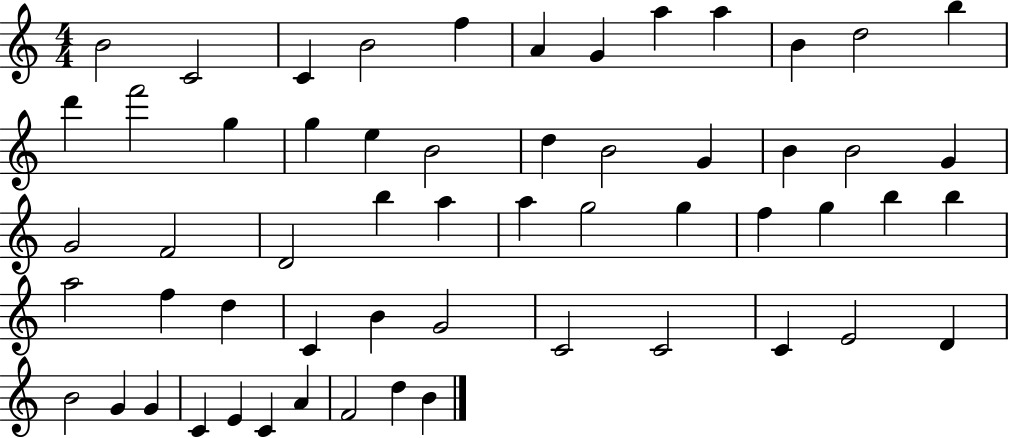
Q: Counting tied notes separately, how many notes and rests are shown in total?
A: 57